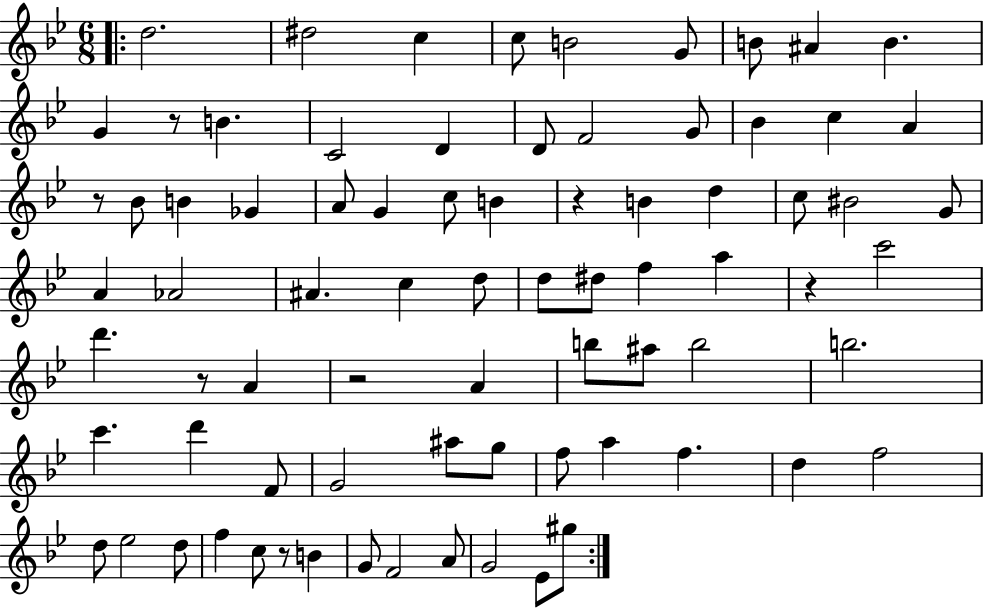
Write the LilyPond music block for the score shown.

{
  \clef treble
  \numericTimeSignature
  \time 6/8
  \key bes \major
  \repeat volta 2 { \bar ".|:" d''2. | dis''2 c''4 | c''8 b'2 g'8 | b'8 ais'4 b'4. | \break g'4 r8 b'4. | c'2 d'4 | d'8 f'2 g'8 | bes'4 c''4 a'4 | \break r8 bes'8 b'4 ges'4 | a'8 g'4 c''8 b'4 | r4 b'4 d''4 | c''8 bis'2 g'8 | \break a'4 aes'2 | ais'4. c''4 d''8 | d''8 dis''8 f''4 a''4 | r4 c'''2 | \break d'''4. r8 a'4 | r2 a'4 | b''8 ais''8 b''2 | b''2. | \break c'''4. d'''4 f'8 | g'2 ais''8 g''8 | f''8 a''4 f''4. | d''4 f''2 | \break d''8 ees''2 d''8 | f''4 c''8 r8 b'4 | g'8 f'2 a'8 | g'2 ees'8 gis''8 | \break }
}